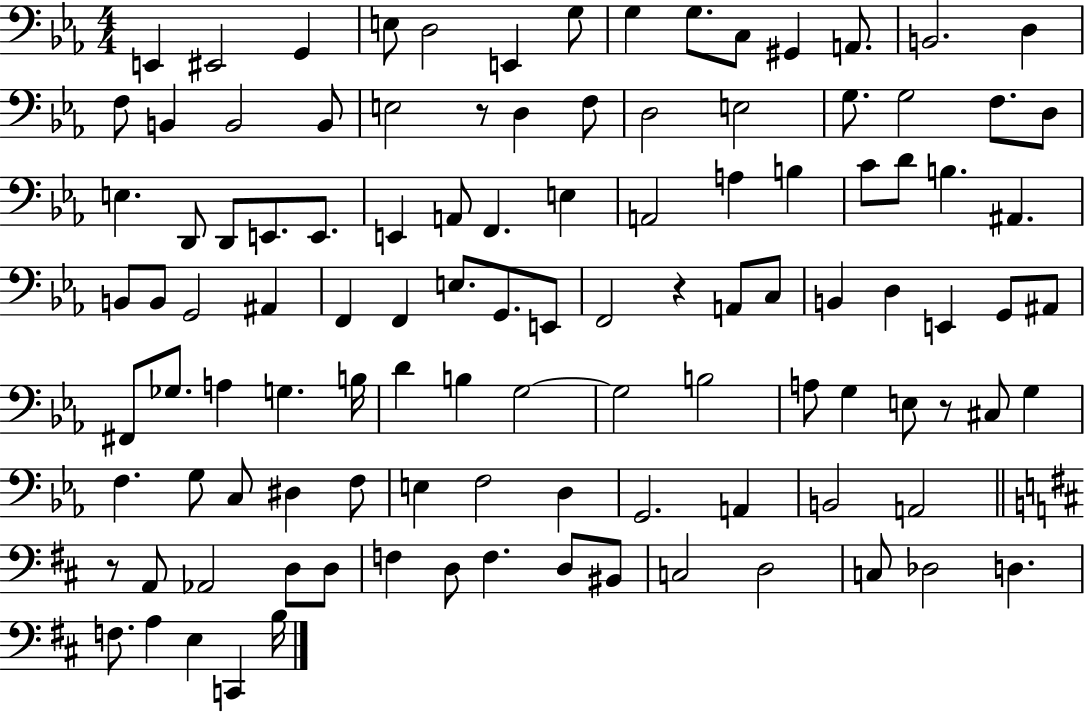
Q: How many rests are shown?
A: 4